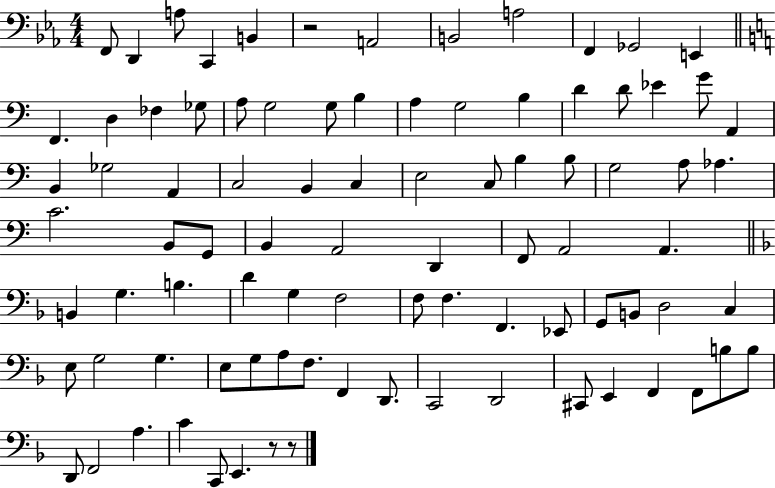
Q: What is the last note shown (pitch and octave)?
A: E2